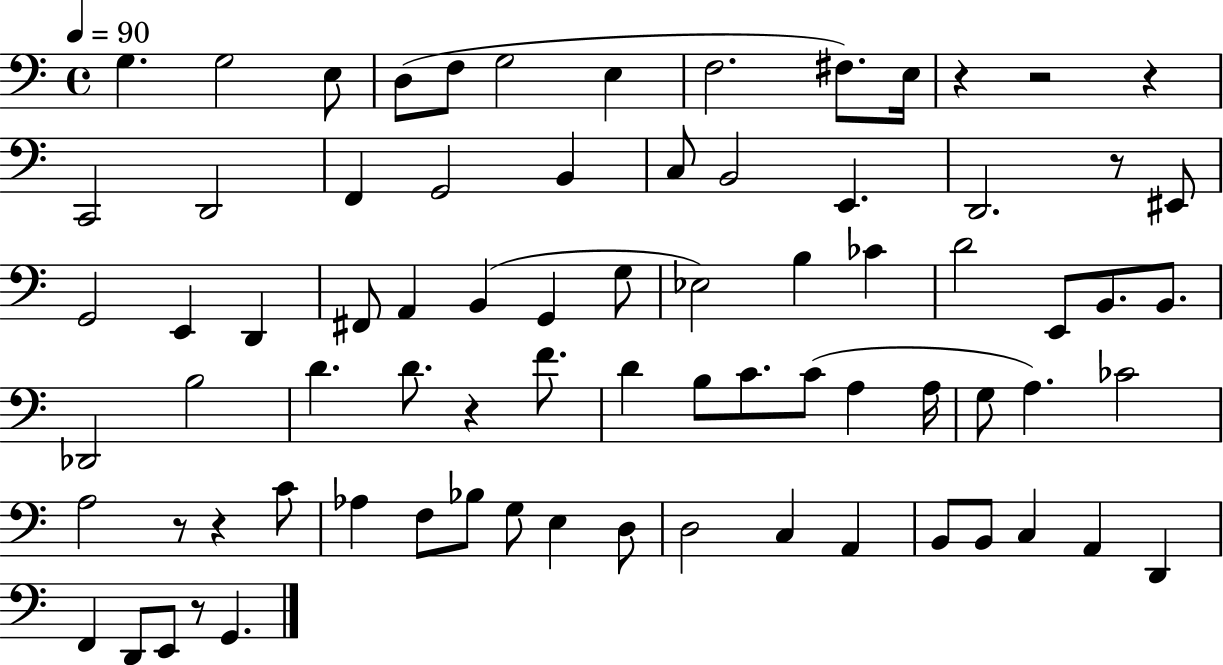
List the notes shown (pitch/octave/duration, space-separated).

G3/q. G3/h E3/e D3/e F3/e G3/h E3/q F3/h. F#3/e. E3/s R/q R/h R/q C2/h D2/h F2/q G2/h B2/q C3/e B2/h E2/q. D2/h. R/e E#2/e G2/h E2/q D2/q F#2/e A2/q B2/q G2/q G3/e Eb3/h B3/q Cb4/q D4/h E2/e B2/e. B2/e. Db2/h B3/h D4/q. D4/e. R/q F4/e. D4/q B3/e C4/e. C4/e A3/q A3/s G3/e A3/q. Cb4/h A3/h R/e R/q C4/e Ab3/q F3/e Bb3/e G3/e E3/q D3/e D3/h C3/q A2/q B2/e B2/e C3/q A2/q D2/q F2/q D2/e E2/e R/e G2/q.